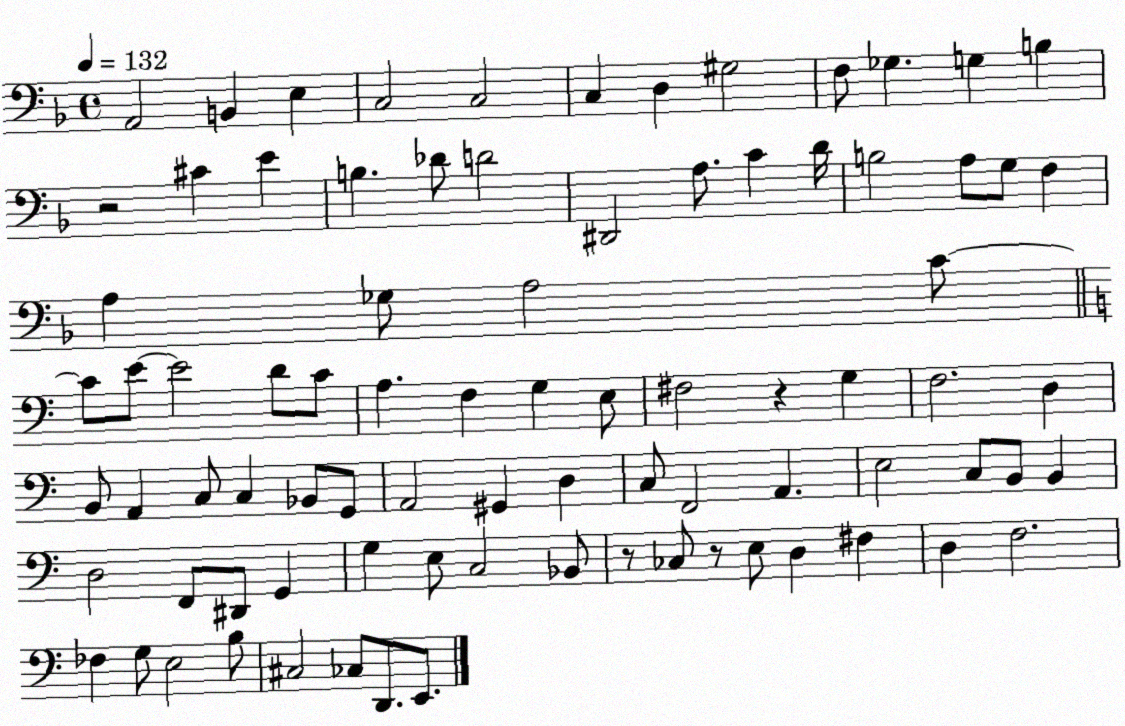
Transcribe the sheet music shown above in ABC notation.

X:1
T:
M:C
L:1/8
Q:1/4=132
K:F clef=bass
A,,4 =B,,2 E,2 | C,4 C,4 | C,2 D,2 ^G,4 | F, _G,3 =G,2 =B,2 |
z4 ^C2 E2 | =B,3 _D =D4 | ^D,,4 A,3/2 C2 =D/2 | =B,4 A, G, F,2 |
A,2 _G, A,4 C- ||
K:C clef=bass
C E- E4 D C | A,3 F,2 G,2 E, | ^F,4 z2 G,2 | F,6 D,2 |
B,, A,,2 C, C,2 _B,, G,, | A,,4 ^G,,2 D,2 | C, F,,4 A,,3 | E,4 C, B,, B,,2 |
D,4 F,, ^D,, G,,2 | G,2 E, C,4 _B,, | z _C, z E, D,2 ^F,2 | D,2 F,6 |
_F,2 G, E,4 B, | ^C,4 _C, D,,3/2 E,,3/2 |]